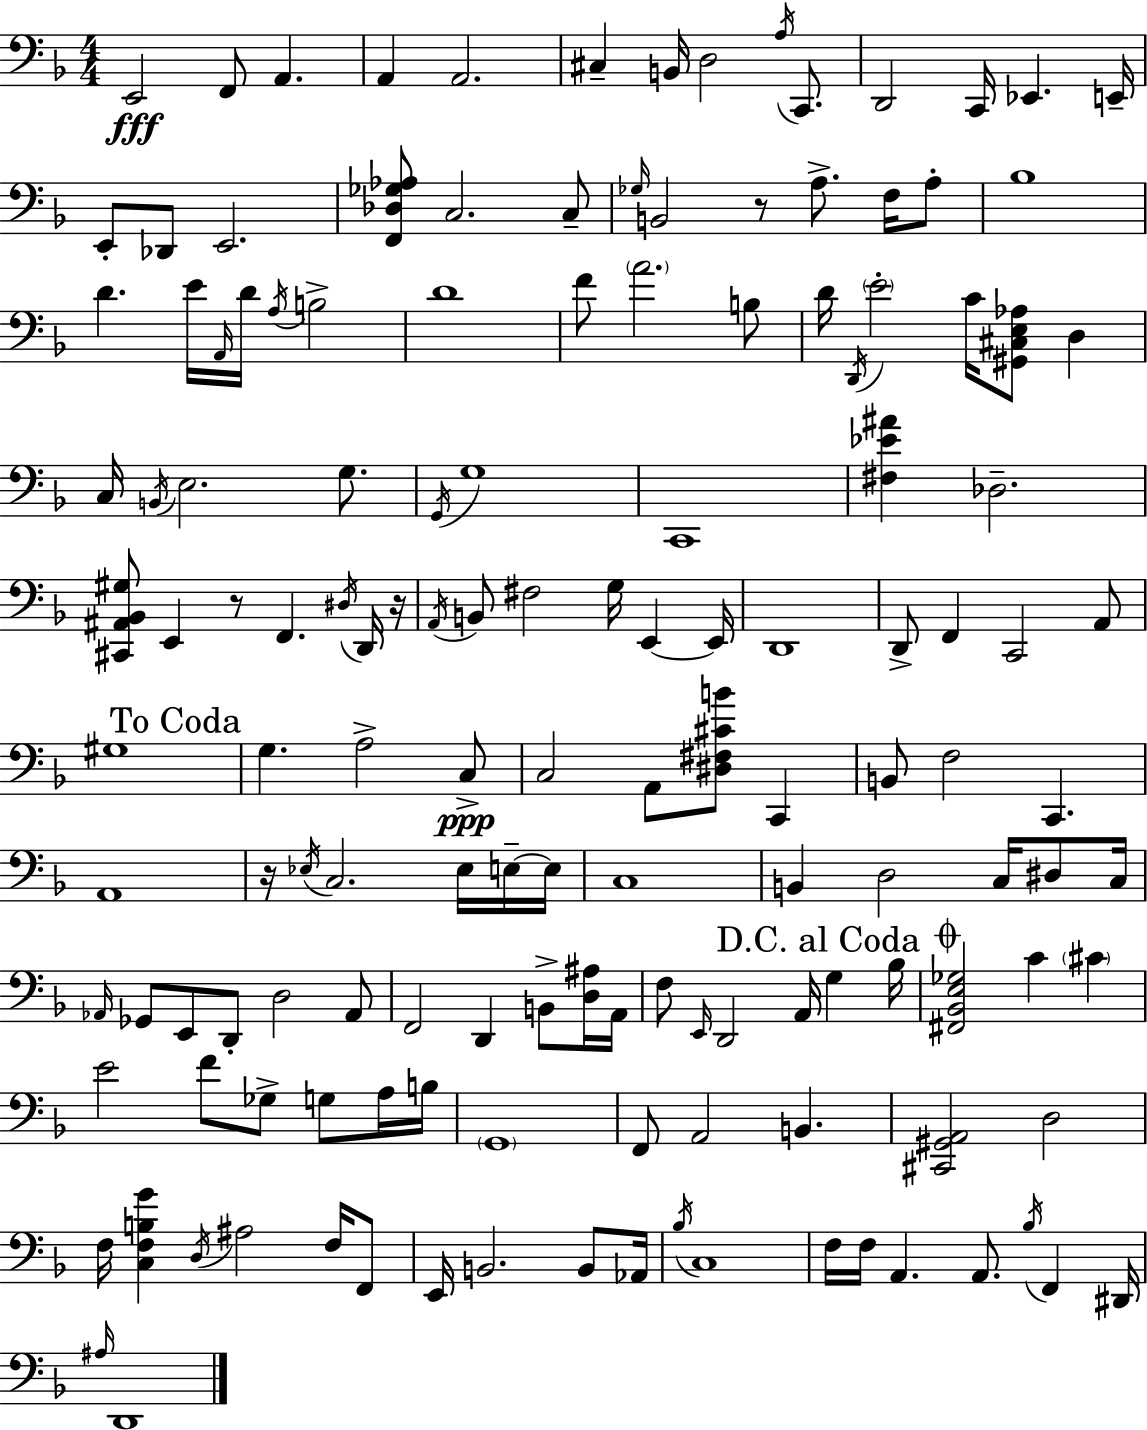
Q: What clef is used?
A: bass